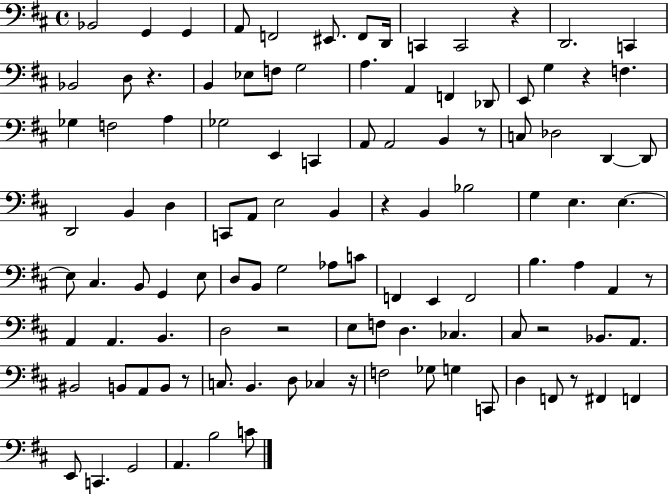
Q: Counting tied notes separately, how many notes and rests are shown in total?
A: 110